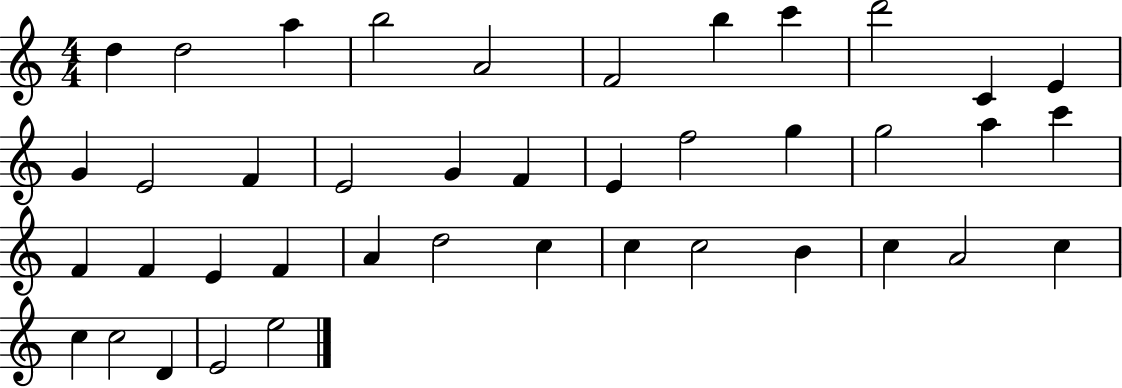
X:1
T:
M:4/4
L:1/8
K:C
d2 d4 a2 | b4 A4 | F4 b2 c'2 | d'4 C2 E2 |
G2 E4 F2 | E4 G2 F2 | E2 f4 g2 | g4 a2 c'2 |
F2 F2 E2 F2 | A2 d4 c2 | c2 c4 B2 | c2 A4 c2 |
c2 c4 D2 | E4 e4 |]